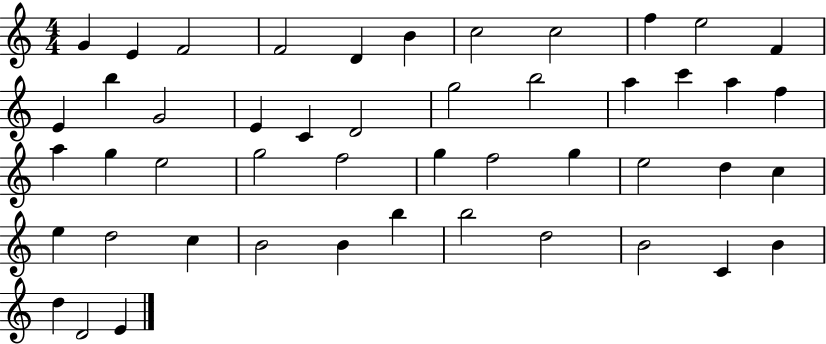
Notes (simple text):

G4/q E4/q F4/h F4/h D4/q B4/q C5/h C5/h F5/q E5/h F4/q E4/q B5/q G4/h E4/q C4/q D4/h G5/h B5/h A5/q C6/q A5/q F5/q A5/q G5/q E5/h G5/h F5/h G5/q F5/h G5/q E5/h D5/q C5/q E5/q D5/h C5/q B4/h B4/q B5/q B5/h D5/h B4/h C4/q B4/q D5/q D4/h E4/q